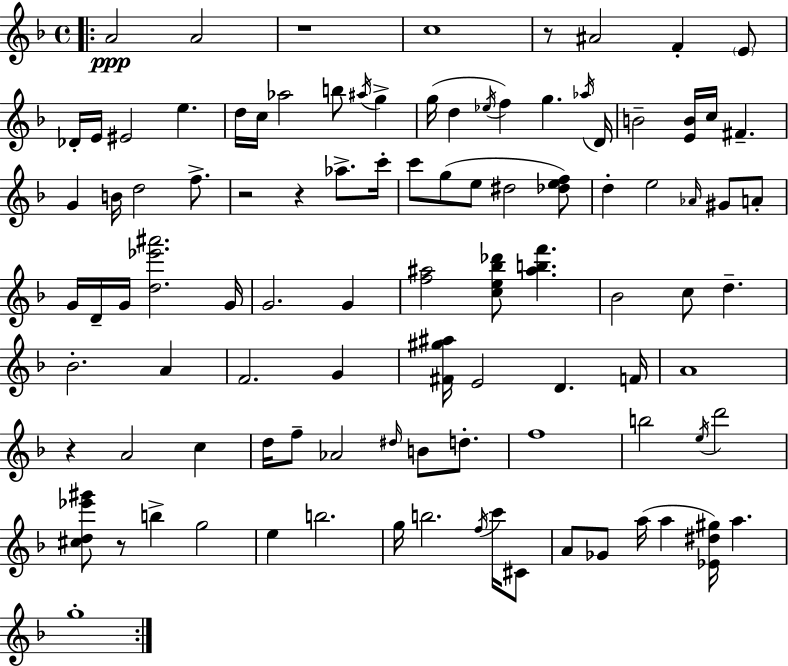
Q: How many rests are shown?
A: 6